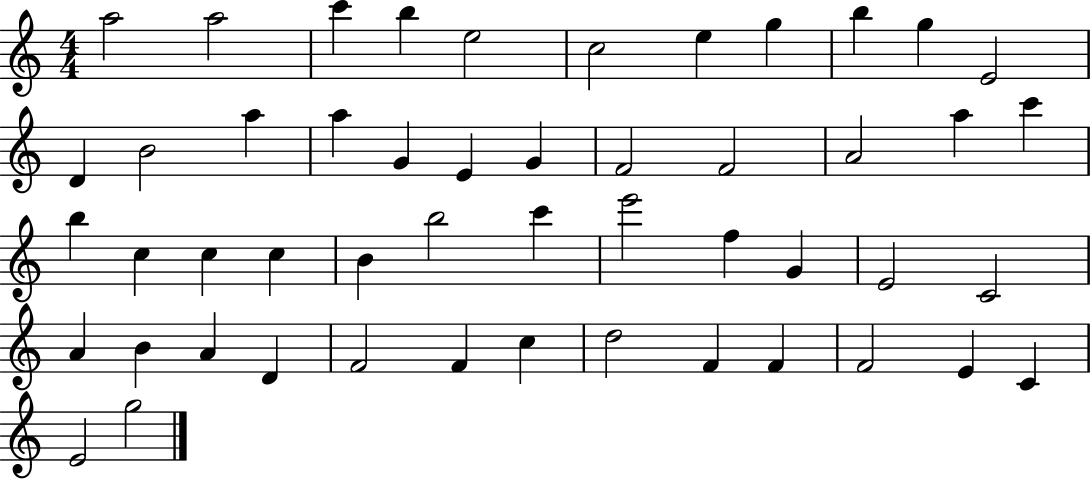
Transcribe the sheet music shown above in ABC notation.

X:1
T:
M:4/4
L:1/8
K:C
a4 a4 | c'2 b2 e4 | c4 e2 g2 | b2 g2 E4 |
D2 B4 a2 | a2 G2 E2 G2 | F4 F4 | A4 a2 c'2 |
b2 c2 c2 c2 | B2 b4 c'2 | e'4 f2 G2 | E4 C4 |
A2 B2 A2 D2 | F4 F2 c2 | d4 F2 F2 | F4 E2 C2 |
E4 g4 |]